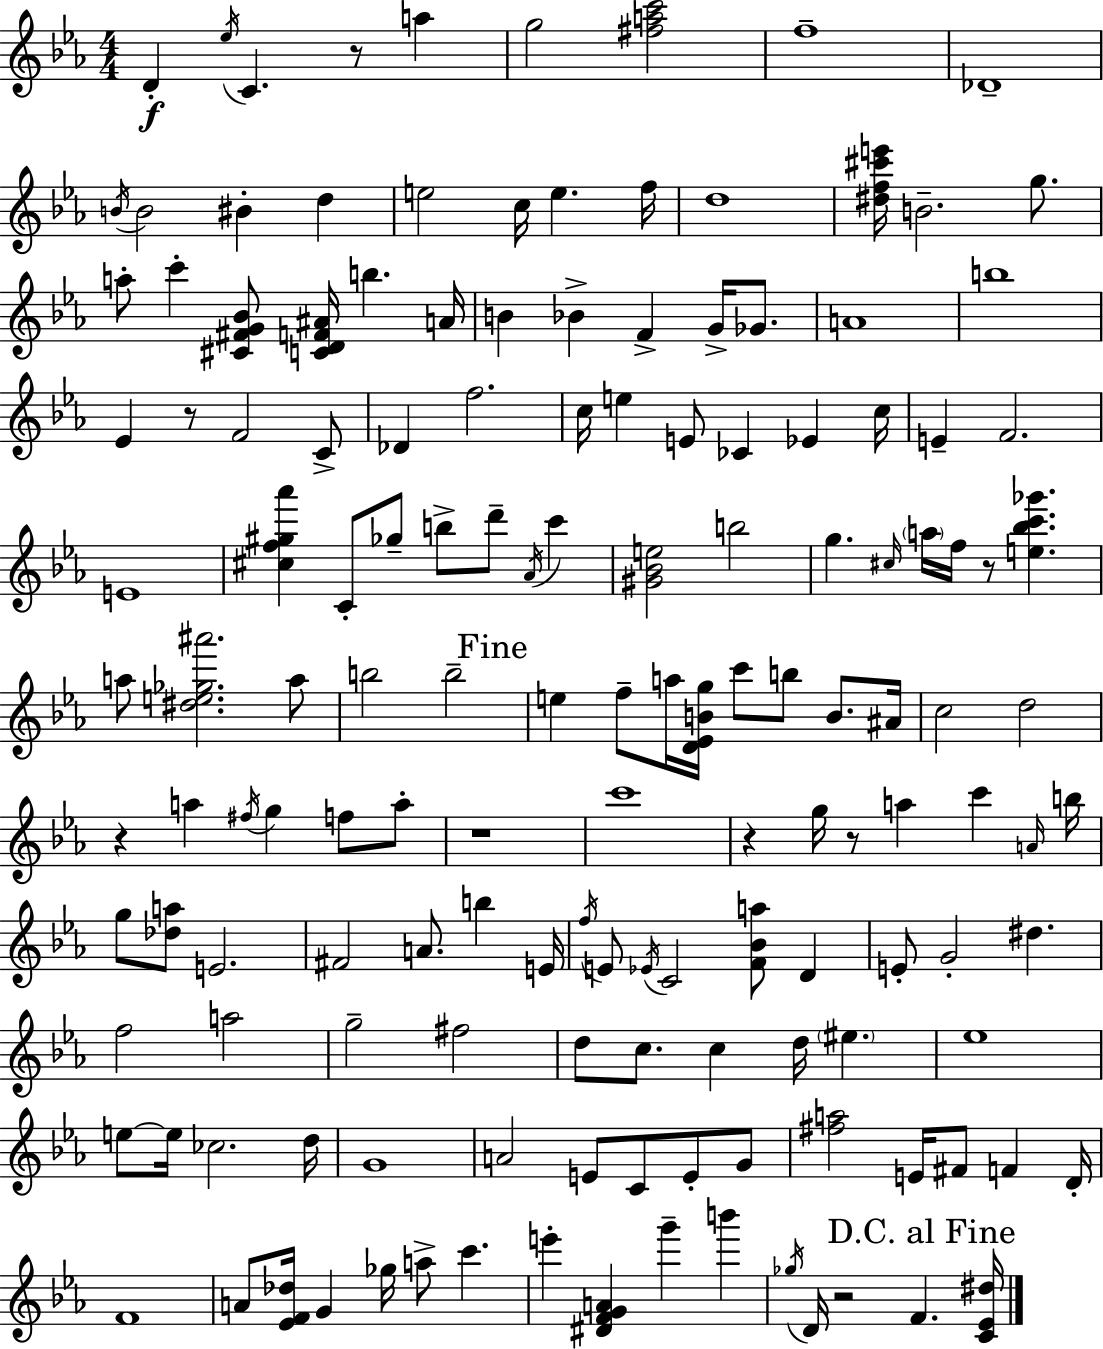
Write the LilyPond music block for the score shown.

{
  \clef treble
  \numericTimeSignature
  \time 4/4
  \key c \minor
  d'4-.\f \acciaccatura { ees''16 } c'4. r8 a''4 | g''2 <fis'' a'' c'''>2 | f''1-- | des'1-- | \break \acciaccatura { b'16 } b'2 bis'4-. d''4 | e''2 c''16 e''4. f''16 | d''1 | <dis'' f'' cis''' e'''>16 b'2.-- g''8. | \break a''8-. c'''4-. <cis' fis' g' bes'>8 <c' d' f' ais'>16 b''4. a'16 | b'4 bes'4-> f'4-> g'16-> ges'8. | a'1 | b''1 | \break ees'4 r8 f'2 c'8-> | des'4 f''2. | c''16 e''4 e'8 ces'4 ees'4 c''16 | e'4-- f'2. | \break e'1 | <cis'' f'' gis'' aes'''>4 c'8-. ges''8-- b''8-> d'''8-- \acciaccatura { aes'16 } c'''4 | <gis' bes' e''>2 b''2 | g''4. \grace { cis''16 } \parenthesize a''16 f''16 r8 <e'' bes'' c''' ges'''>4. | \break a''8 <dis'' e'' ges'' ais'''>2. a''8 | b''2 b''2-- | \once \override Score.RehearsalMark.break-visibility = #begin-of-line-invisible \once \override Score.RehearsalMark.self-alignment-X = #RIGHT \mark "Fine" e''4 f''8-- a''16 <d' ees' b' g''>16 c'''8 b''8 b'8. ais'16 | c''2 d''2 | \break r4 a''4 \acciaccatura { fis''16 } g''4 f''8 a''8-. | r1 | c'''1 | r4 g''16 r8 a''4 c'''4 \grace { a'16 } b''16 | \break g''8 <des'' a''>8 e'2. | fis'2 a'8. b''4 e'16 | \acciaccatura { f''16 } e'8 \acciaccatura { ees'16 } c'2 <f' bes' a''>8 d'4 | e'8-. g'2-. dis''4. | \break f''2 a''2 | g''2-- fis''2 | d''8 c''8. c''4 d''16 \parenthesize eis''4. | ees''1 | \break e''8~ e''16 ces''2. d''16 | g'1 | a'2 e'8 c'8 e'8-. g'8 | <fis'' a''>2 e'16 fis'8 f'4 d'16-. | \break f'1 | a'8 <ees' f' des''>16 g'4 ges''16 a''8-> c'''4. | e'''4-. <dis' f' g' a'>4 g'''4-- b'''4 | \acciaccatura { ges''16 } d'16 r2 f'4. <c' ees' dis''>16 | \break \once \override Score.RehearsalMark.break-visibility = #begin-of-line-invisible \once \override Score.RehearsalMark.self-alignment-X = #RIGHT \mark "D.C. al Fine" \bar "|."
}